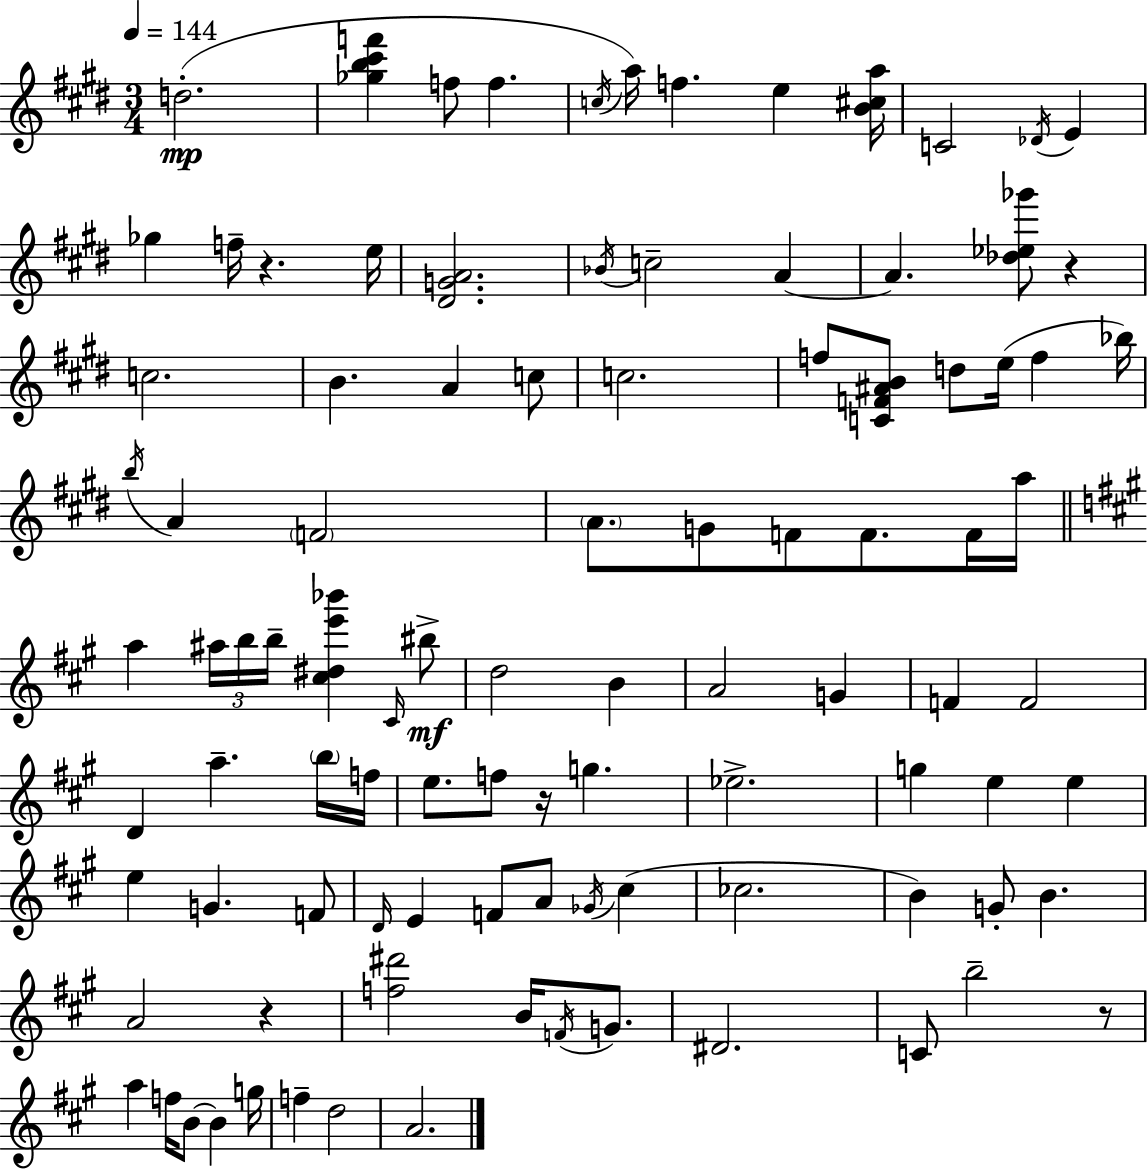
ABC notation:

X:1
T:
M:3/4
L:1/8
Q:1/4=144
K:E
(!mp!.=d6 | [_gbc'=f']2 =f =f3 | {/=c/2} a/2) =f3 e2 [B^ca]/2 | =C4 {/_D/2} E2 |
_g2 !tenuto!=f/2 z3 e/2 | [D=GA]6 | {/_B/2} !tenuto!=c4 A2- | A3 [_d_e_g'] z2 |
=c6 | B3 A2 =c | =c6 | =f [=C=F^AB] =d (e/2 =f2 _b/2) |
{/b/2} A2 =F4 | A3/2 =G =F =F3/2 =F/2 a/2 ||
K:A
a2 (3^a/2 b/2 !tenuto!b/2 [c^de'_b']2 {C/2} !mf!!accent!^b | d4 B2 | A4 =G2 | =F2 =F4 |
D2 !tenuto!a3 b/2 =f/2 | e3/2 =f z/2 =g3 | !accent!_e6 | =g2 e2 e2 |
e2 =G3 =F | {D/2} E2 =F A {/_G/2} (c2 | _c6 | B2) .=G B3 |
A4 z2 | [=f^d']4 B/2 {/=F/2} =G3/2 | ^D6 | =C !tenuto!b4 z |
a2 =f/2 B- B2 =g/2 | !tenuto!=f2 d4 | A6 |]